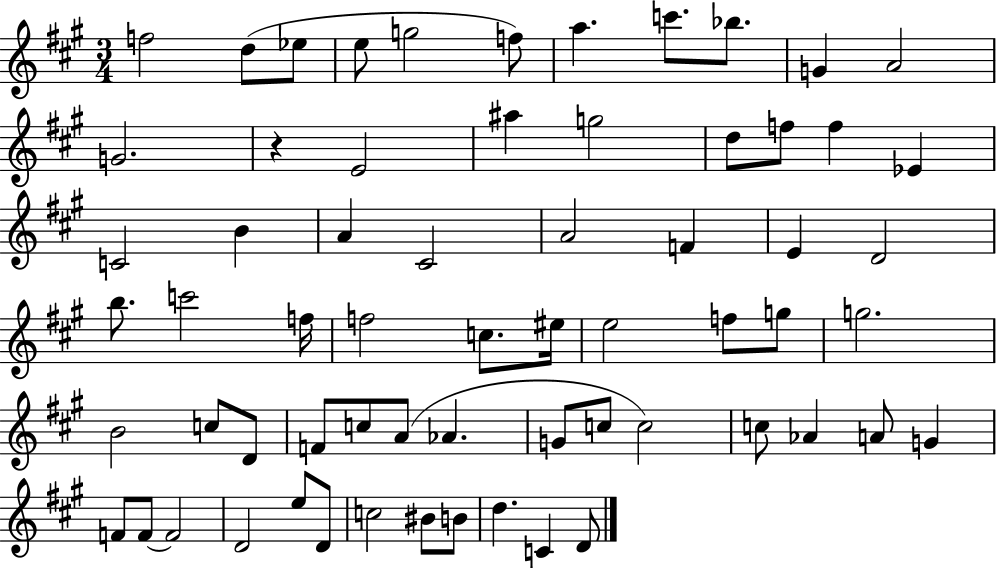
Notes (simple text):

F5/h D5/e Eb5/e E5/e G5/h F5/e A5/q. C6/e. Bb5/e. G4/q A4/h G4/h. R/q E4/h A#5/q G5/h D5/e F5/e F5/q Eb4/q C4/h B4/q A4/q C#4/h A4/h F4/q E4/q D4/h B5/e. C6/h F5/s F5/h C5/e. E#5/s E5/h F5/e G5/e G5/h. B4/h C5/e D4/e F4/e C5/e A4/e Ab4/q. G4/e C5/e C5/h C5/e Ab4/q A4/e G4/q F4/e F4/e F4/h D4/h E5/e D4/e C5/h B#4/e B4/e D5/q. C4/q D4/e